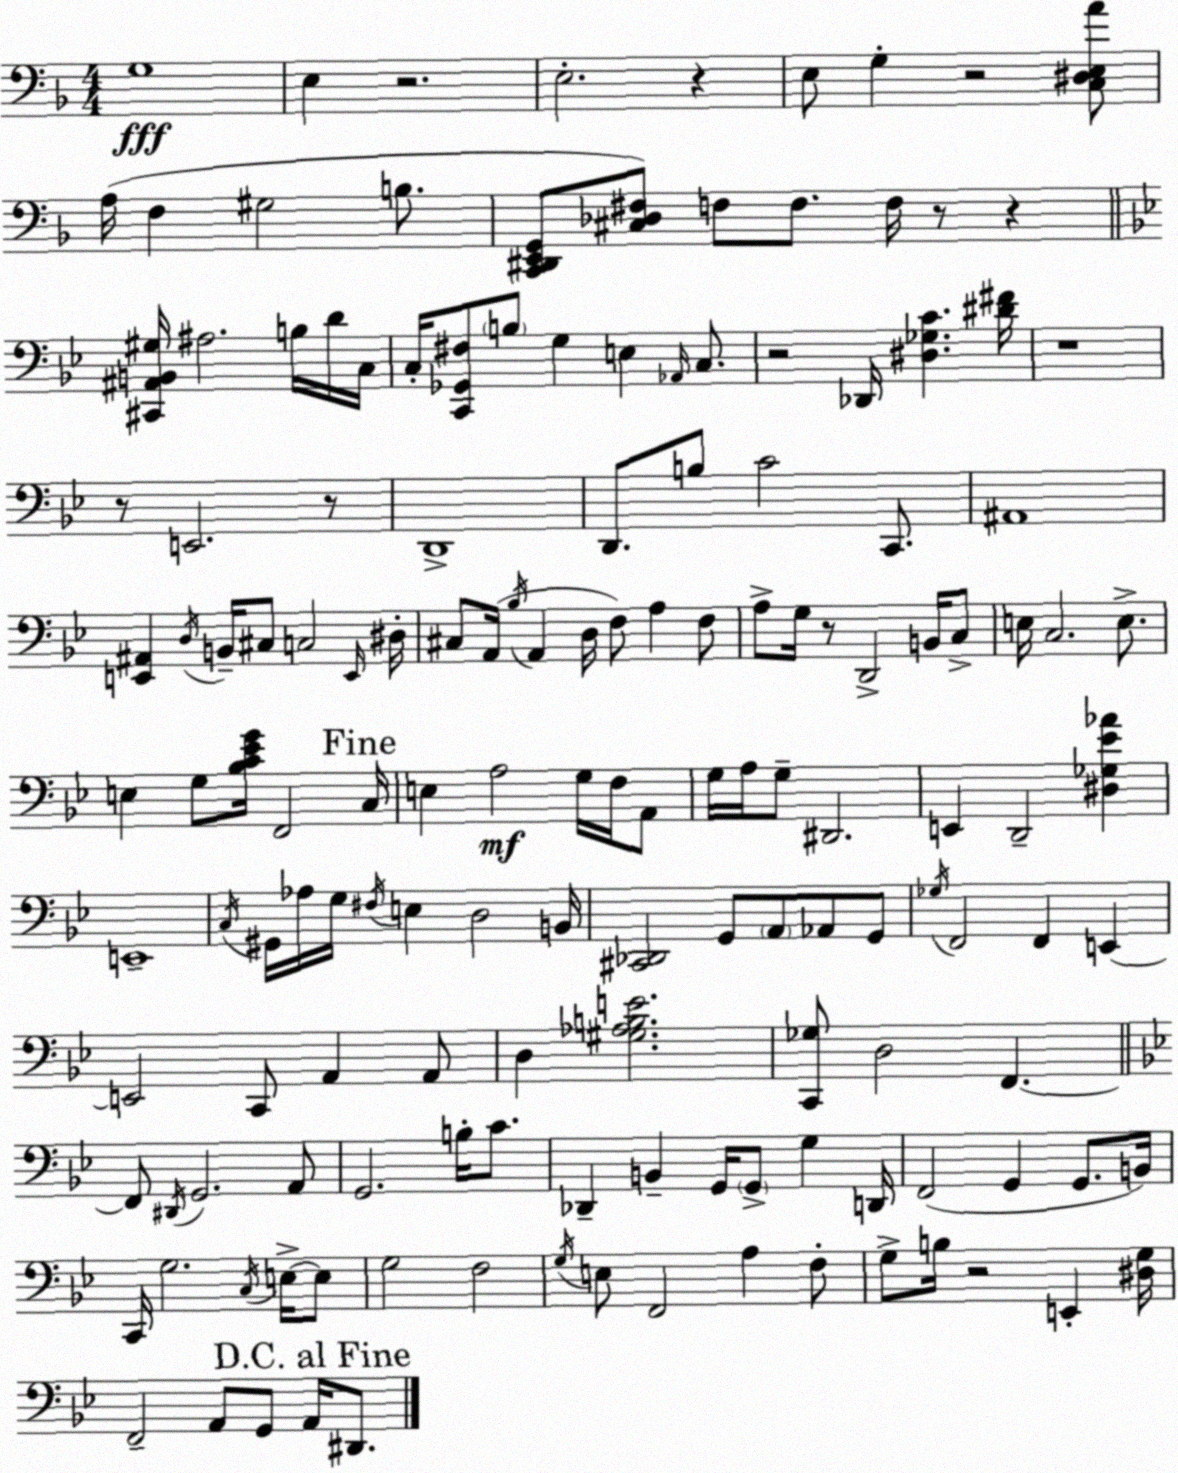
X:1
T:
M:4/4
L:1/8
K:Dm clef=bass
!fff!G,8 | E,2 z6 | .E,6 z2 | E, .G,2 z4 [C,^D,E,A] |
(A,/2 F,2 ^G,4 =B,3/2 | [C,,^D,,E,,G,,] [^C,_D,^F,]) =F, =F,3/2 =F,/2 z z2 ||
K:Bb clef=bass
[^C,,^A,,=B,,^G,]/2 ^A,6 =B,/2 D/2 =C,/2 | .C,/2 [C,,_G,,^F,] =B, =G,2 =E,2 {_A,,/2} C,3/2 | z4 _D,,/2 [^D,_G,C]3 [^D^F]/2 | z8 |
z =E,,6 z | !accent!D,,8 | D,,3/2 =B, C4 C,,3/2 | ^A,,8 |
[=E,,^A,,]2 {/D,/2} !tenuto!=B,,/2 ^C, =C,4 {=E,,/2} .^D,/2 | ^C, (A,,/2 {/B,/2} A,,2 D,/2 F,) A,2 F, | !accent!A, G,/2 z !accent!D,,4 =B,,/2 !accent!C, | =E,/2 C,6 !accent!=E,3/2 |
=E,2 G, [B,C_EG]/2 F,,4 C,/2 "^Fine"| =E,2 !mf!A,4 G,/2 F,/2 A,, | G,/2 A,/2 !tenuto!G, ^D,,6 | =E,,2 !tenuto!D,,4 [^D,_G,_E_A]2 |
!tenuto!=E,,8 | {/C,/2} ^G,,/2 _A,/2 =G,/2 {/^F,/2} =E,2 D,4 =B,,/2 | [^C,,_D,,]4 G,, A,, _A,, G,, | {/_G,/2} F,,4 F,,2 =E,,2- |
=E,,4 C,, A,,2 A,, | D,2 [^G,_A,=B,=E]6 | [C,,_G,] D,4 F,,3- ||
K:Bb clef=bass
F,, {/^D,,/2} G,,6 A,, | G,,6 .=B,/2 C3/2 | !tenuto!_D,,2 !tenuto!=B,,2 G,,/2 !accent!G,, G,2 =D,,/2 | (F,,4 G,,2 G,,3/2 =B,,/2) |
C,,/2 G,6 {/C,/2} !accent!=E,/2- =E, | G,4 F,4 | {/G,/2} =E, F,,4 A,2 .F, | !accent!G, =B,/2 z4 .=E,,2 [^D,G,]/2 |
!tenuto!F,,4 A,, G,, A,,/2 ^D,,3/2 "^D.C. al Fine"|]